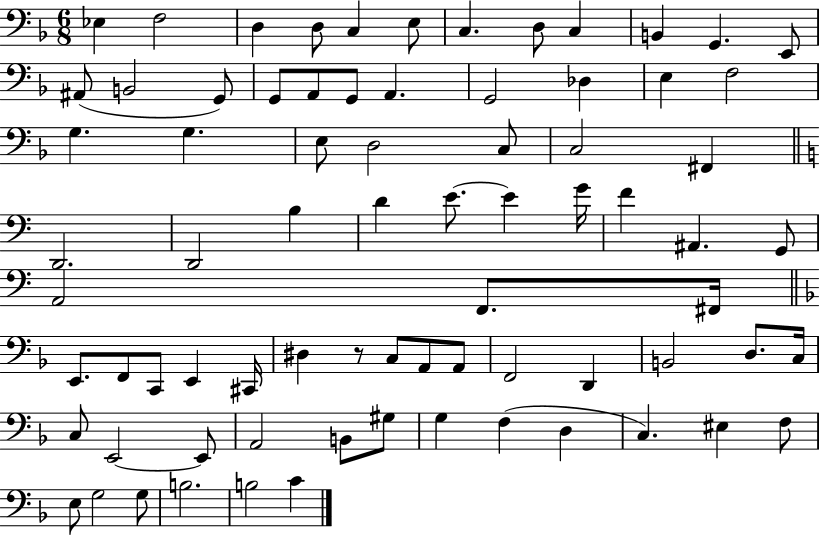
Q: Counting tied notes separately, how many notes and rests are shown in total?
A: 76